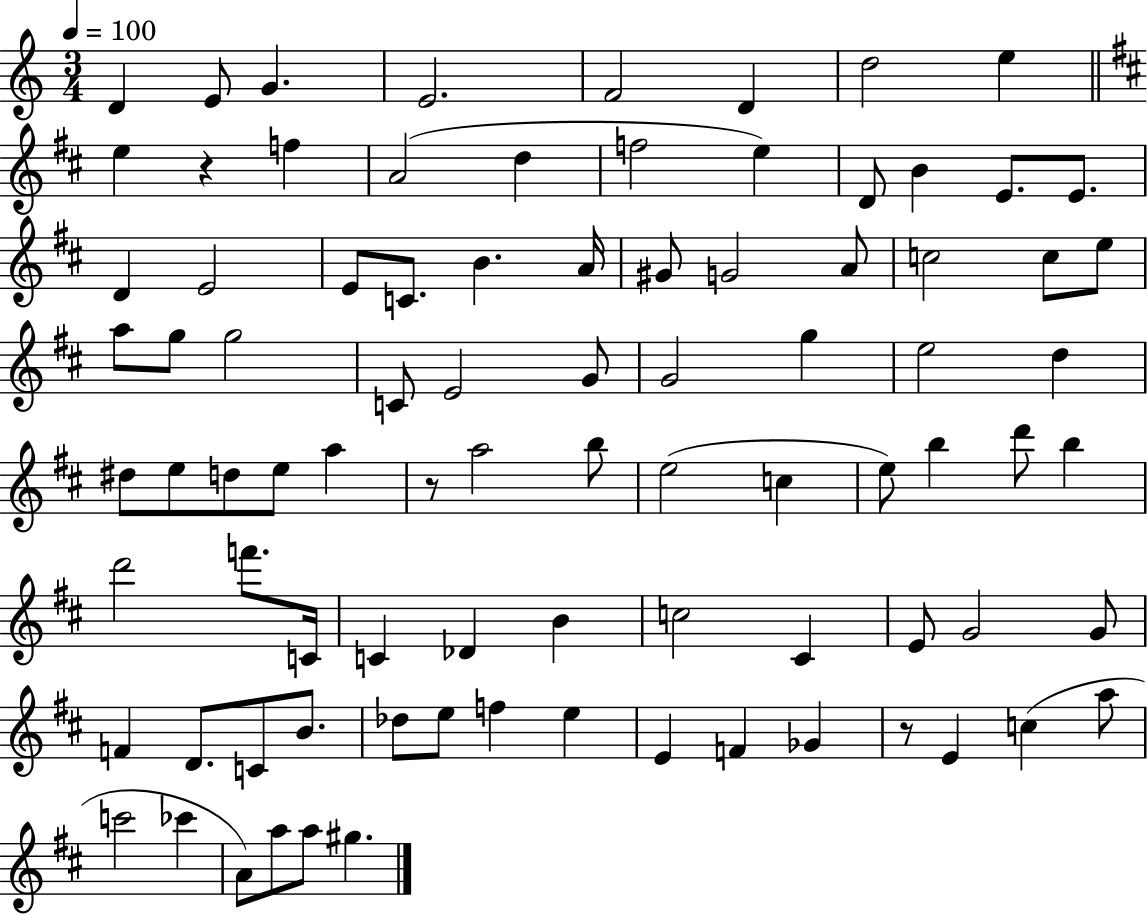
D4/q E4/e G4/q. E4/h. F4/h D4/q D5/h E5/q E5/q R/q F5/q A4/h D5/q F5/h E5/q D4/e B4/q E4/e. E4/e. D4/q E4/h E4/e C4/e. B4/q. A4/s G#4/e G4/h A4/e C5/h C5/e E5/e A5/e G5/e G5/h C4/e E4/h G4/e G4/h G5/q E5/h D5/q D#5/e E5/e D5/e E5/e A5/q R/e A5/h B5/e E5/h C5/q E5/e B5/q D6/e B5/q D6/h F6/e. C4/s C4/q Db4/q B4/q C5/h C#4/q E4/e G4/h G4/e F4/q D4/e. C4/e B4/e. Db5/e E5/e F5/q E5/q E4/q F4/q Gb4/q R/e E4/q C5/q A5/e C6/h Cb6/q A4/e A5/e A5/e G#5/q.